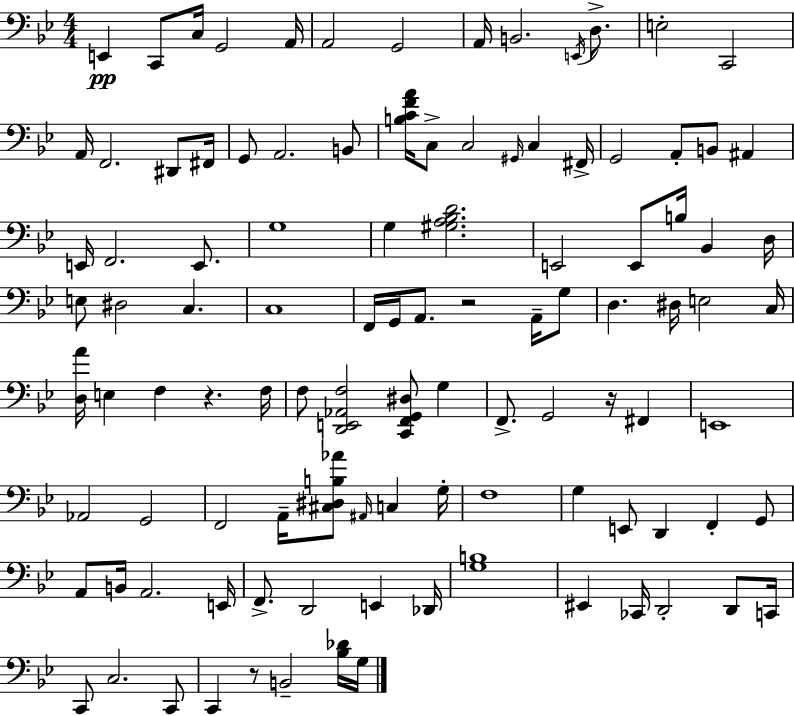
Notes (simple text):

E2/q C2/e C3/s G2/h A2/s A2/h G2/h A2/s B2/h. {E2/s} D3/e. E3/h C2/h A2/s F2/h. D#2/e F#2/s G2/e A2/h. B2/e [B3,C4,F4,A4]/s C3/e C3/h {G#2/s} C3/q F#2/s G2/h A2/e B2/e A#2/q E2/s F2/h. E2/e. G3/w G3/q [G#3,A3,Bb3,D4]/h. E2/h E2/e B3/s Bb2/q D3/s E3/e D#3/h C3/q. C3/w F2/s G2/s A2/e. R/h A2/s G3/e D3/q. D#3/s E3/h C3/s [D3,A4]/s E3/q F3/q R/q. F3/s F3/e [D2,E2,Ab2,F3]/h [C2,F2,G2,D#3]/e G3/q F2/e. G2/h R/s F#2/q E2/w Ab2/h G2/h F2/h A2/s [C#3,D#3,B3,Ab4]/e {A#2/s} C3/q G3/s F3/w G3/q E2/e D2/q F2/q G2/e A2/e B2/s A2/h. E2/s F2/e. D2/h E2/q Db2/s [G3,B3]/w E#2/q Cb2/s D2/h D2/e C2/s C2/e C3/h. C2/e C2/q R/e B2/h [Bb3,Db4]/s G3/s